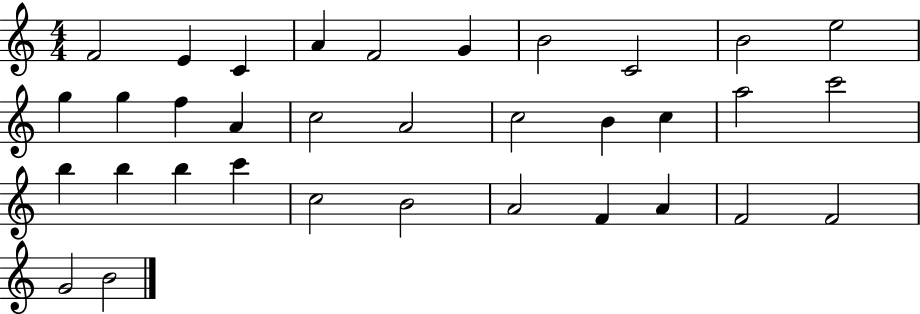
X:1
T:
M:4/4
L:1/8
K:C
F4 E2 C2 | A2 F4 G2 | B4 C4 | B4 e4 |
g2 g2 f2 A2 | c4 A4 | c4 B2 c2 | a4 c'4 |
b2 b2 b2 c'2 | c4 B4 | A4 F2 A2 | F4 F4 |
G4 B4 |]